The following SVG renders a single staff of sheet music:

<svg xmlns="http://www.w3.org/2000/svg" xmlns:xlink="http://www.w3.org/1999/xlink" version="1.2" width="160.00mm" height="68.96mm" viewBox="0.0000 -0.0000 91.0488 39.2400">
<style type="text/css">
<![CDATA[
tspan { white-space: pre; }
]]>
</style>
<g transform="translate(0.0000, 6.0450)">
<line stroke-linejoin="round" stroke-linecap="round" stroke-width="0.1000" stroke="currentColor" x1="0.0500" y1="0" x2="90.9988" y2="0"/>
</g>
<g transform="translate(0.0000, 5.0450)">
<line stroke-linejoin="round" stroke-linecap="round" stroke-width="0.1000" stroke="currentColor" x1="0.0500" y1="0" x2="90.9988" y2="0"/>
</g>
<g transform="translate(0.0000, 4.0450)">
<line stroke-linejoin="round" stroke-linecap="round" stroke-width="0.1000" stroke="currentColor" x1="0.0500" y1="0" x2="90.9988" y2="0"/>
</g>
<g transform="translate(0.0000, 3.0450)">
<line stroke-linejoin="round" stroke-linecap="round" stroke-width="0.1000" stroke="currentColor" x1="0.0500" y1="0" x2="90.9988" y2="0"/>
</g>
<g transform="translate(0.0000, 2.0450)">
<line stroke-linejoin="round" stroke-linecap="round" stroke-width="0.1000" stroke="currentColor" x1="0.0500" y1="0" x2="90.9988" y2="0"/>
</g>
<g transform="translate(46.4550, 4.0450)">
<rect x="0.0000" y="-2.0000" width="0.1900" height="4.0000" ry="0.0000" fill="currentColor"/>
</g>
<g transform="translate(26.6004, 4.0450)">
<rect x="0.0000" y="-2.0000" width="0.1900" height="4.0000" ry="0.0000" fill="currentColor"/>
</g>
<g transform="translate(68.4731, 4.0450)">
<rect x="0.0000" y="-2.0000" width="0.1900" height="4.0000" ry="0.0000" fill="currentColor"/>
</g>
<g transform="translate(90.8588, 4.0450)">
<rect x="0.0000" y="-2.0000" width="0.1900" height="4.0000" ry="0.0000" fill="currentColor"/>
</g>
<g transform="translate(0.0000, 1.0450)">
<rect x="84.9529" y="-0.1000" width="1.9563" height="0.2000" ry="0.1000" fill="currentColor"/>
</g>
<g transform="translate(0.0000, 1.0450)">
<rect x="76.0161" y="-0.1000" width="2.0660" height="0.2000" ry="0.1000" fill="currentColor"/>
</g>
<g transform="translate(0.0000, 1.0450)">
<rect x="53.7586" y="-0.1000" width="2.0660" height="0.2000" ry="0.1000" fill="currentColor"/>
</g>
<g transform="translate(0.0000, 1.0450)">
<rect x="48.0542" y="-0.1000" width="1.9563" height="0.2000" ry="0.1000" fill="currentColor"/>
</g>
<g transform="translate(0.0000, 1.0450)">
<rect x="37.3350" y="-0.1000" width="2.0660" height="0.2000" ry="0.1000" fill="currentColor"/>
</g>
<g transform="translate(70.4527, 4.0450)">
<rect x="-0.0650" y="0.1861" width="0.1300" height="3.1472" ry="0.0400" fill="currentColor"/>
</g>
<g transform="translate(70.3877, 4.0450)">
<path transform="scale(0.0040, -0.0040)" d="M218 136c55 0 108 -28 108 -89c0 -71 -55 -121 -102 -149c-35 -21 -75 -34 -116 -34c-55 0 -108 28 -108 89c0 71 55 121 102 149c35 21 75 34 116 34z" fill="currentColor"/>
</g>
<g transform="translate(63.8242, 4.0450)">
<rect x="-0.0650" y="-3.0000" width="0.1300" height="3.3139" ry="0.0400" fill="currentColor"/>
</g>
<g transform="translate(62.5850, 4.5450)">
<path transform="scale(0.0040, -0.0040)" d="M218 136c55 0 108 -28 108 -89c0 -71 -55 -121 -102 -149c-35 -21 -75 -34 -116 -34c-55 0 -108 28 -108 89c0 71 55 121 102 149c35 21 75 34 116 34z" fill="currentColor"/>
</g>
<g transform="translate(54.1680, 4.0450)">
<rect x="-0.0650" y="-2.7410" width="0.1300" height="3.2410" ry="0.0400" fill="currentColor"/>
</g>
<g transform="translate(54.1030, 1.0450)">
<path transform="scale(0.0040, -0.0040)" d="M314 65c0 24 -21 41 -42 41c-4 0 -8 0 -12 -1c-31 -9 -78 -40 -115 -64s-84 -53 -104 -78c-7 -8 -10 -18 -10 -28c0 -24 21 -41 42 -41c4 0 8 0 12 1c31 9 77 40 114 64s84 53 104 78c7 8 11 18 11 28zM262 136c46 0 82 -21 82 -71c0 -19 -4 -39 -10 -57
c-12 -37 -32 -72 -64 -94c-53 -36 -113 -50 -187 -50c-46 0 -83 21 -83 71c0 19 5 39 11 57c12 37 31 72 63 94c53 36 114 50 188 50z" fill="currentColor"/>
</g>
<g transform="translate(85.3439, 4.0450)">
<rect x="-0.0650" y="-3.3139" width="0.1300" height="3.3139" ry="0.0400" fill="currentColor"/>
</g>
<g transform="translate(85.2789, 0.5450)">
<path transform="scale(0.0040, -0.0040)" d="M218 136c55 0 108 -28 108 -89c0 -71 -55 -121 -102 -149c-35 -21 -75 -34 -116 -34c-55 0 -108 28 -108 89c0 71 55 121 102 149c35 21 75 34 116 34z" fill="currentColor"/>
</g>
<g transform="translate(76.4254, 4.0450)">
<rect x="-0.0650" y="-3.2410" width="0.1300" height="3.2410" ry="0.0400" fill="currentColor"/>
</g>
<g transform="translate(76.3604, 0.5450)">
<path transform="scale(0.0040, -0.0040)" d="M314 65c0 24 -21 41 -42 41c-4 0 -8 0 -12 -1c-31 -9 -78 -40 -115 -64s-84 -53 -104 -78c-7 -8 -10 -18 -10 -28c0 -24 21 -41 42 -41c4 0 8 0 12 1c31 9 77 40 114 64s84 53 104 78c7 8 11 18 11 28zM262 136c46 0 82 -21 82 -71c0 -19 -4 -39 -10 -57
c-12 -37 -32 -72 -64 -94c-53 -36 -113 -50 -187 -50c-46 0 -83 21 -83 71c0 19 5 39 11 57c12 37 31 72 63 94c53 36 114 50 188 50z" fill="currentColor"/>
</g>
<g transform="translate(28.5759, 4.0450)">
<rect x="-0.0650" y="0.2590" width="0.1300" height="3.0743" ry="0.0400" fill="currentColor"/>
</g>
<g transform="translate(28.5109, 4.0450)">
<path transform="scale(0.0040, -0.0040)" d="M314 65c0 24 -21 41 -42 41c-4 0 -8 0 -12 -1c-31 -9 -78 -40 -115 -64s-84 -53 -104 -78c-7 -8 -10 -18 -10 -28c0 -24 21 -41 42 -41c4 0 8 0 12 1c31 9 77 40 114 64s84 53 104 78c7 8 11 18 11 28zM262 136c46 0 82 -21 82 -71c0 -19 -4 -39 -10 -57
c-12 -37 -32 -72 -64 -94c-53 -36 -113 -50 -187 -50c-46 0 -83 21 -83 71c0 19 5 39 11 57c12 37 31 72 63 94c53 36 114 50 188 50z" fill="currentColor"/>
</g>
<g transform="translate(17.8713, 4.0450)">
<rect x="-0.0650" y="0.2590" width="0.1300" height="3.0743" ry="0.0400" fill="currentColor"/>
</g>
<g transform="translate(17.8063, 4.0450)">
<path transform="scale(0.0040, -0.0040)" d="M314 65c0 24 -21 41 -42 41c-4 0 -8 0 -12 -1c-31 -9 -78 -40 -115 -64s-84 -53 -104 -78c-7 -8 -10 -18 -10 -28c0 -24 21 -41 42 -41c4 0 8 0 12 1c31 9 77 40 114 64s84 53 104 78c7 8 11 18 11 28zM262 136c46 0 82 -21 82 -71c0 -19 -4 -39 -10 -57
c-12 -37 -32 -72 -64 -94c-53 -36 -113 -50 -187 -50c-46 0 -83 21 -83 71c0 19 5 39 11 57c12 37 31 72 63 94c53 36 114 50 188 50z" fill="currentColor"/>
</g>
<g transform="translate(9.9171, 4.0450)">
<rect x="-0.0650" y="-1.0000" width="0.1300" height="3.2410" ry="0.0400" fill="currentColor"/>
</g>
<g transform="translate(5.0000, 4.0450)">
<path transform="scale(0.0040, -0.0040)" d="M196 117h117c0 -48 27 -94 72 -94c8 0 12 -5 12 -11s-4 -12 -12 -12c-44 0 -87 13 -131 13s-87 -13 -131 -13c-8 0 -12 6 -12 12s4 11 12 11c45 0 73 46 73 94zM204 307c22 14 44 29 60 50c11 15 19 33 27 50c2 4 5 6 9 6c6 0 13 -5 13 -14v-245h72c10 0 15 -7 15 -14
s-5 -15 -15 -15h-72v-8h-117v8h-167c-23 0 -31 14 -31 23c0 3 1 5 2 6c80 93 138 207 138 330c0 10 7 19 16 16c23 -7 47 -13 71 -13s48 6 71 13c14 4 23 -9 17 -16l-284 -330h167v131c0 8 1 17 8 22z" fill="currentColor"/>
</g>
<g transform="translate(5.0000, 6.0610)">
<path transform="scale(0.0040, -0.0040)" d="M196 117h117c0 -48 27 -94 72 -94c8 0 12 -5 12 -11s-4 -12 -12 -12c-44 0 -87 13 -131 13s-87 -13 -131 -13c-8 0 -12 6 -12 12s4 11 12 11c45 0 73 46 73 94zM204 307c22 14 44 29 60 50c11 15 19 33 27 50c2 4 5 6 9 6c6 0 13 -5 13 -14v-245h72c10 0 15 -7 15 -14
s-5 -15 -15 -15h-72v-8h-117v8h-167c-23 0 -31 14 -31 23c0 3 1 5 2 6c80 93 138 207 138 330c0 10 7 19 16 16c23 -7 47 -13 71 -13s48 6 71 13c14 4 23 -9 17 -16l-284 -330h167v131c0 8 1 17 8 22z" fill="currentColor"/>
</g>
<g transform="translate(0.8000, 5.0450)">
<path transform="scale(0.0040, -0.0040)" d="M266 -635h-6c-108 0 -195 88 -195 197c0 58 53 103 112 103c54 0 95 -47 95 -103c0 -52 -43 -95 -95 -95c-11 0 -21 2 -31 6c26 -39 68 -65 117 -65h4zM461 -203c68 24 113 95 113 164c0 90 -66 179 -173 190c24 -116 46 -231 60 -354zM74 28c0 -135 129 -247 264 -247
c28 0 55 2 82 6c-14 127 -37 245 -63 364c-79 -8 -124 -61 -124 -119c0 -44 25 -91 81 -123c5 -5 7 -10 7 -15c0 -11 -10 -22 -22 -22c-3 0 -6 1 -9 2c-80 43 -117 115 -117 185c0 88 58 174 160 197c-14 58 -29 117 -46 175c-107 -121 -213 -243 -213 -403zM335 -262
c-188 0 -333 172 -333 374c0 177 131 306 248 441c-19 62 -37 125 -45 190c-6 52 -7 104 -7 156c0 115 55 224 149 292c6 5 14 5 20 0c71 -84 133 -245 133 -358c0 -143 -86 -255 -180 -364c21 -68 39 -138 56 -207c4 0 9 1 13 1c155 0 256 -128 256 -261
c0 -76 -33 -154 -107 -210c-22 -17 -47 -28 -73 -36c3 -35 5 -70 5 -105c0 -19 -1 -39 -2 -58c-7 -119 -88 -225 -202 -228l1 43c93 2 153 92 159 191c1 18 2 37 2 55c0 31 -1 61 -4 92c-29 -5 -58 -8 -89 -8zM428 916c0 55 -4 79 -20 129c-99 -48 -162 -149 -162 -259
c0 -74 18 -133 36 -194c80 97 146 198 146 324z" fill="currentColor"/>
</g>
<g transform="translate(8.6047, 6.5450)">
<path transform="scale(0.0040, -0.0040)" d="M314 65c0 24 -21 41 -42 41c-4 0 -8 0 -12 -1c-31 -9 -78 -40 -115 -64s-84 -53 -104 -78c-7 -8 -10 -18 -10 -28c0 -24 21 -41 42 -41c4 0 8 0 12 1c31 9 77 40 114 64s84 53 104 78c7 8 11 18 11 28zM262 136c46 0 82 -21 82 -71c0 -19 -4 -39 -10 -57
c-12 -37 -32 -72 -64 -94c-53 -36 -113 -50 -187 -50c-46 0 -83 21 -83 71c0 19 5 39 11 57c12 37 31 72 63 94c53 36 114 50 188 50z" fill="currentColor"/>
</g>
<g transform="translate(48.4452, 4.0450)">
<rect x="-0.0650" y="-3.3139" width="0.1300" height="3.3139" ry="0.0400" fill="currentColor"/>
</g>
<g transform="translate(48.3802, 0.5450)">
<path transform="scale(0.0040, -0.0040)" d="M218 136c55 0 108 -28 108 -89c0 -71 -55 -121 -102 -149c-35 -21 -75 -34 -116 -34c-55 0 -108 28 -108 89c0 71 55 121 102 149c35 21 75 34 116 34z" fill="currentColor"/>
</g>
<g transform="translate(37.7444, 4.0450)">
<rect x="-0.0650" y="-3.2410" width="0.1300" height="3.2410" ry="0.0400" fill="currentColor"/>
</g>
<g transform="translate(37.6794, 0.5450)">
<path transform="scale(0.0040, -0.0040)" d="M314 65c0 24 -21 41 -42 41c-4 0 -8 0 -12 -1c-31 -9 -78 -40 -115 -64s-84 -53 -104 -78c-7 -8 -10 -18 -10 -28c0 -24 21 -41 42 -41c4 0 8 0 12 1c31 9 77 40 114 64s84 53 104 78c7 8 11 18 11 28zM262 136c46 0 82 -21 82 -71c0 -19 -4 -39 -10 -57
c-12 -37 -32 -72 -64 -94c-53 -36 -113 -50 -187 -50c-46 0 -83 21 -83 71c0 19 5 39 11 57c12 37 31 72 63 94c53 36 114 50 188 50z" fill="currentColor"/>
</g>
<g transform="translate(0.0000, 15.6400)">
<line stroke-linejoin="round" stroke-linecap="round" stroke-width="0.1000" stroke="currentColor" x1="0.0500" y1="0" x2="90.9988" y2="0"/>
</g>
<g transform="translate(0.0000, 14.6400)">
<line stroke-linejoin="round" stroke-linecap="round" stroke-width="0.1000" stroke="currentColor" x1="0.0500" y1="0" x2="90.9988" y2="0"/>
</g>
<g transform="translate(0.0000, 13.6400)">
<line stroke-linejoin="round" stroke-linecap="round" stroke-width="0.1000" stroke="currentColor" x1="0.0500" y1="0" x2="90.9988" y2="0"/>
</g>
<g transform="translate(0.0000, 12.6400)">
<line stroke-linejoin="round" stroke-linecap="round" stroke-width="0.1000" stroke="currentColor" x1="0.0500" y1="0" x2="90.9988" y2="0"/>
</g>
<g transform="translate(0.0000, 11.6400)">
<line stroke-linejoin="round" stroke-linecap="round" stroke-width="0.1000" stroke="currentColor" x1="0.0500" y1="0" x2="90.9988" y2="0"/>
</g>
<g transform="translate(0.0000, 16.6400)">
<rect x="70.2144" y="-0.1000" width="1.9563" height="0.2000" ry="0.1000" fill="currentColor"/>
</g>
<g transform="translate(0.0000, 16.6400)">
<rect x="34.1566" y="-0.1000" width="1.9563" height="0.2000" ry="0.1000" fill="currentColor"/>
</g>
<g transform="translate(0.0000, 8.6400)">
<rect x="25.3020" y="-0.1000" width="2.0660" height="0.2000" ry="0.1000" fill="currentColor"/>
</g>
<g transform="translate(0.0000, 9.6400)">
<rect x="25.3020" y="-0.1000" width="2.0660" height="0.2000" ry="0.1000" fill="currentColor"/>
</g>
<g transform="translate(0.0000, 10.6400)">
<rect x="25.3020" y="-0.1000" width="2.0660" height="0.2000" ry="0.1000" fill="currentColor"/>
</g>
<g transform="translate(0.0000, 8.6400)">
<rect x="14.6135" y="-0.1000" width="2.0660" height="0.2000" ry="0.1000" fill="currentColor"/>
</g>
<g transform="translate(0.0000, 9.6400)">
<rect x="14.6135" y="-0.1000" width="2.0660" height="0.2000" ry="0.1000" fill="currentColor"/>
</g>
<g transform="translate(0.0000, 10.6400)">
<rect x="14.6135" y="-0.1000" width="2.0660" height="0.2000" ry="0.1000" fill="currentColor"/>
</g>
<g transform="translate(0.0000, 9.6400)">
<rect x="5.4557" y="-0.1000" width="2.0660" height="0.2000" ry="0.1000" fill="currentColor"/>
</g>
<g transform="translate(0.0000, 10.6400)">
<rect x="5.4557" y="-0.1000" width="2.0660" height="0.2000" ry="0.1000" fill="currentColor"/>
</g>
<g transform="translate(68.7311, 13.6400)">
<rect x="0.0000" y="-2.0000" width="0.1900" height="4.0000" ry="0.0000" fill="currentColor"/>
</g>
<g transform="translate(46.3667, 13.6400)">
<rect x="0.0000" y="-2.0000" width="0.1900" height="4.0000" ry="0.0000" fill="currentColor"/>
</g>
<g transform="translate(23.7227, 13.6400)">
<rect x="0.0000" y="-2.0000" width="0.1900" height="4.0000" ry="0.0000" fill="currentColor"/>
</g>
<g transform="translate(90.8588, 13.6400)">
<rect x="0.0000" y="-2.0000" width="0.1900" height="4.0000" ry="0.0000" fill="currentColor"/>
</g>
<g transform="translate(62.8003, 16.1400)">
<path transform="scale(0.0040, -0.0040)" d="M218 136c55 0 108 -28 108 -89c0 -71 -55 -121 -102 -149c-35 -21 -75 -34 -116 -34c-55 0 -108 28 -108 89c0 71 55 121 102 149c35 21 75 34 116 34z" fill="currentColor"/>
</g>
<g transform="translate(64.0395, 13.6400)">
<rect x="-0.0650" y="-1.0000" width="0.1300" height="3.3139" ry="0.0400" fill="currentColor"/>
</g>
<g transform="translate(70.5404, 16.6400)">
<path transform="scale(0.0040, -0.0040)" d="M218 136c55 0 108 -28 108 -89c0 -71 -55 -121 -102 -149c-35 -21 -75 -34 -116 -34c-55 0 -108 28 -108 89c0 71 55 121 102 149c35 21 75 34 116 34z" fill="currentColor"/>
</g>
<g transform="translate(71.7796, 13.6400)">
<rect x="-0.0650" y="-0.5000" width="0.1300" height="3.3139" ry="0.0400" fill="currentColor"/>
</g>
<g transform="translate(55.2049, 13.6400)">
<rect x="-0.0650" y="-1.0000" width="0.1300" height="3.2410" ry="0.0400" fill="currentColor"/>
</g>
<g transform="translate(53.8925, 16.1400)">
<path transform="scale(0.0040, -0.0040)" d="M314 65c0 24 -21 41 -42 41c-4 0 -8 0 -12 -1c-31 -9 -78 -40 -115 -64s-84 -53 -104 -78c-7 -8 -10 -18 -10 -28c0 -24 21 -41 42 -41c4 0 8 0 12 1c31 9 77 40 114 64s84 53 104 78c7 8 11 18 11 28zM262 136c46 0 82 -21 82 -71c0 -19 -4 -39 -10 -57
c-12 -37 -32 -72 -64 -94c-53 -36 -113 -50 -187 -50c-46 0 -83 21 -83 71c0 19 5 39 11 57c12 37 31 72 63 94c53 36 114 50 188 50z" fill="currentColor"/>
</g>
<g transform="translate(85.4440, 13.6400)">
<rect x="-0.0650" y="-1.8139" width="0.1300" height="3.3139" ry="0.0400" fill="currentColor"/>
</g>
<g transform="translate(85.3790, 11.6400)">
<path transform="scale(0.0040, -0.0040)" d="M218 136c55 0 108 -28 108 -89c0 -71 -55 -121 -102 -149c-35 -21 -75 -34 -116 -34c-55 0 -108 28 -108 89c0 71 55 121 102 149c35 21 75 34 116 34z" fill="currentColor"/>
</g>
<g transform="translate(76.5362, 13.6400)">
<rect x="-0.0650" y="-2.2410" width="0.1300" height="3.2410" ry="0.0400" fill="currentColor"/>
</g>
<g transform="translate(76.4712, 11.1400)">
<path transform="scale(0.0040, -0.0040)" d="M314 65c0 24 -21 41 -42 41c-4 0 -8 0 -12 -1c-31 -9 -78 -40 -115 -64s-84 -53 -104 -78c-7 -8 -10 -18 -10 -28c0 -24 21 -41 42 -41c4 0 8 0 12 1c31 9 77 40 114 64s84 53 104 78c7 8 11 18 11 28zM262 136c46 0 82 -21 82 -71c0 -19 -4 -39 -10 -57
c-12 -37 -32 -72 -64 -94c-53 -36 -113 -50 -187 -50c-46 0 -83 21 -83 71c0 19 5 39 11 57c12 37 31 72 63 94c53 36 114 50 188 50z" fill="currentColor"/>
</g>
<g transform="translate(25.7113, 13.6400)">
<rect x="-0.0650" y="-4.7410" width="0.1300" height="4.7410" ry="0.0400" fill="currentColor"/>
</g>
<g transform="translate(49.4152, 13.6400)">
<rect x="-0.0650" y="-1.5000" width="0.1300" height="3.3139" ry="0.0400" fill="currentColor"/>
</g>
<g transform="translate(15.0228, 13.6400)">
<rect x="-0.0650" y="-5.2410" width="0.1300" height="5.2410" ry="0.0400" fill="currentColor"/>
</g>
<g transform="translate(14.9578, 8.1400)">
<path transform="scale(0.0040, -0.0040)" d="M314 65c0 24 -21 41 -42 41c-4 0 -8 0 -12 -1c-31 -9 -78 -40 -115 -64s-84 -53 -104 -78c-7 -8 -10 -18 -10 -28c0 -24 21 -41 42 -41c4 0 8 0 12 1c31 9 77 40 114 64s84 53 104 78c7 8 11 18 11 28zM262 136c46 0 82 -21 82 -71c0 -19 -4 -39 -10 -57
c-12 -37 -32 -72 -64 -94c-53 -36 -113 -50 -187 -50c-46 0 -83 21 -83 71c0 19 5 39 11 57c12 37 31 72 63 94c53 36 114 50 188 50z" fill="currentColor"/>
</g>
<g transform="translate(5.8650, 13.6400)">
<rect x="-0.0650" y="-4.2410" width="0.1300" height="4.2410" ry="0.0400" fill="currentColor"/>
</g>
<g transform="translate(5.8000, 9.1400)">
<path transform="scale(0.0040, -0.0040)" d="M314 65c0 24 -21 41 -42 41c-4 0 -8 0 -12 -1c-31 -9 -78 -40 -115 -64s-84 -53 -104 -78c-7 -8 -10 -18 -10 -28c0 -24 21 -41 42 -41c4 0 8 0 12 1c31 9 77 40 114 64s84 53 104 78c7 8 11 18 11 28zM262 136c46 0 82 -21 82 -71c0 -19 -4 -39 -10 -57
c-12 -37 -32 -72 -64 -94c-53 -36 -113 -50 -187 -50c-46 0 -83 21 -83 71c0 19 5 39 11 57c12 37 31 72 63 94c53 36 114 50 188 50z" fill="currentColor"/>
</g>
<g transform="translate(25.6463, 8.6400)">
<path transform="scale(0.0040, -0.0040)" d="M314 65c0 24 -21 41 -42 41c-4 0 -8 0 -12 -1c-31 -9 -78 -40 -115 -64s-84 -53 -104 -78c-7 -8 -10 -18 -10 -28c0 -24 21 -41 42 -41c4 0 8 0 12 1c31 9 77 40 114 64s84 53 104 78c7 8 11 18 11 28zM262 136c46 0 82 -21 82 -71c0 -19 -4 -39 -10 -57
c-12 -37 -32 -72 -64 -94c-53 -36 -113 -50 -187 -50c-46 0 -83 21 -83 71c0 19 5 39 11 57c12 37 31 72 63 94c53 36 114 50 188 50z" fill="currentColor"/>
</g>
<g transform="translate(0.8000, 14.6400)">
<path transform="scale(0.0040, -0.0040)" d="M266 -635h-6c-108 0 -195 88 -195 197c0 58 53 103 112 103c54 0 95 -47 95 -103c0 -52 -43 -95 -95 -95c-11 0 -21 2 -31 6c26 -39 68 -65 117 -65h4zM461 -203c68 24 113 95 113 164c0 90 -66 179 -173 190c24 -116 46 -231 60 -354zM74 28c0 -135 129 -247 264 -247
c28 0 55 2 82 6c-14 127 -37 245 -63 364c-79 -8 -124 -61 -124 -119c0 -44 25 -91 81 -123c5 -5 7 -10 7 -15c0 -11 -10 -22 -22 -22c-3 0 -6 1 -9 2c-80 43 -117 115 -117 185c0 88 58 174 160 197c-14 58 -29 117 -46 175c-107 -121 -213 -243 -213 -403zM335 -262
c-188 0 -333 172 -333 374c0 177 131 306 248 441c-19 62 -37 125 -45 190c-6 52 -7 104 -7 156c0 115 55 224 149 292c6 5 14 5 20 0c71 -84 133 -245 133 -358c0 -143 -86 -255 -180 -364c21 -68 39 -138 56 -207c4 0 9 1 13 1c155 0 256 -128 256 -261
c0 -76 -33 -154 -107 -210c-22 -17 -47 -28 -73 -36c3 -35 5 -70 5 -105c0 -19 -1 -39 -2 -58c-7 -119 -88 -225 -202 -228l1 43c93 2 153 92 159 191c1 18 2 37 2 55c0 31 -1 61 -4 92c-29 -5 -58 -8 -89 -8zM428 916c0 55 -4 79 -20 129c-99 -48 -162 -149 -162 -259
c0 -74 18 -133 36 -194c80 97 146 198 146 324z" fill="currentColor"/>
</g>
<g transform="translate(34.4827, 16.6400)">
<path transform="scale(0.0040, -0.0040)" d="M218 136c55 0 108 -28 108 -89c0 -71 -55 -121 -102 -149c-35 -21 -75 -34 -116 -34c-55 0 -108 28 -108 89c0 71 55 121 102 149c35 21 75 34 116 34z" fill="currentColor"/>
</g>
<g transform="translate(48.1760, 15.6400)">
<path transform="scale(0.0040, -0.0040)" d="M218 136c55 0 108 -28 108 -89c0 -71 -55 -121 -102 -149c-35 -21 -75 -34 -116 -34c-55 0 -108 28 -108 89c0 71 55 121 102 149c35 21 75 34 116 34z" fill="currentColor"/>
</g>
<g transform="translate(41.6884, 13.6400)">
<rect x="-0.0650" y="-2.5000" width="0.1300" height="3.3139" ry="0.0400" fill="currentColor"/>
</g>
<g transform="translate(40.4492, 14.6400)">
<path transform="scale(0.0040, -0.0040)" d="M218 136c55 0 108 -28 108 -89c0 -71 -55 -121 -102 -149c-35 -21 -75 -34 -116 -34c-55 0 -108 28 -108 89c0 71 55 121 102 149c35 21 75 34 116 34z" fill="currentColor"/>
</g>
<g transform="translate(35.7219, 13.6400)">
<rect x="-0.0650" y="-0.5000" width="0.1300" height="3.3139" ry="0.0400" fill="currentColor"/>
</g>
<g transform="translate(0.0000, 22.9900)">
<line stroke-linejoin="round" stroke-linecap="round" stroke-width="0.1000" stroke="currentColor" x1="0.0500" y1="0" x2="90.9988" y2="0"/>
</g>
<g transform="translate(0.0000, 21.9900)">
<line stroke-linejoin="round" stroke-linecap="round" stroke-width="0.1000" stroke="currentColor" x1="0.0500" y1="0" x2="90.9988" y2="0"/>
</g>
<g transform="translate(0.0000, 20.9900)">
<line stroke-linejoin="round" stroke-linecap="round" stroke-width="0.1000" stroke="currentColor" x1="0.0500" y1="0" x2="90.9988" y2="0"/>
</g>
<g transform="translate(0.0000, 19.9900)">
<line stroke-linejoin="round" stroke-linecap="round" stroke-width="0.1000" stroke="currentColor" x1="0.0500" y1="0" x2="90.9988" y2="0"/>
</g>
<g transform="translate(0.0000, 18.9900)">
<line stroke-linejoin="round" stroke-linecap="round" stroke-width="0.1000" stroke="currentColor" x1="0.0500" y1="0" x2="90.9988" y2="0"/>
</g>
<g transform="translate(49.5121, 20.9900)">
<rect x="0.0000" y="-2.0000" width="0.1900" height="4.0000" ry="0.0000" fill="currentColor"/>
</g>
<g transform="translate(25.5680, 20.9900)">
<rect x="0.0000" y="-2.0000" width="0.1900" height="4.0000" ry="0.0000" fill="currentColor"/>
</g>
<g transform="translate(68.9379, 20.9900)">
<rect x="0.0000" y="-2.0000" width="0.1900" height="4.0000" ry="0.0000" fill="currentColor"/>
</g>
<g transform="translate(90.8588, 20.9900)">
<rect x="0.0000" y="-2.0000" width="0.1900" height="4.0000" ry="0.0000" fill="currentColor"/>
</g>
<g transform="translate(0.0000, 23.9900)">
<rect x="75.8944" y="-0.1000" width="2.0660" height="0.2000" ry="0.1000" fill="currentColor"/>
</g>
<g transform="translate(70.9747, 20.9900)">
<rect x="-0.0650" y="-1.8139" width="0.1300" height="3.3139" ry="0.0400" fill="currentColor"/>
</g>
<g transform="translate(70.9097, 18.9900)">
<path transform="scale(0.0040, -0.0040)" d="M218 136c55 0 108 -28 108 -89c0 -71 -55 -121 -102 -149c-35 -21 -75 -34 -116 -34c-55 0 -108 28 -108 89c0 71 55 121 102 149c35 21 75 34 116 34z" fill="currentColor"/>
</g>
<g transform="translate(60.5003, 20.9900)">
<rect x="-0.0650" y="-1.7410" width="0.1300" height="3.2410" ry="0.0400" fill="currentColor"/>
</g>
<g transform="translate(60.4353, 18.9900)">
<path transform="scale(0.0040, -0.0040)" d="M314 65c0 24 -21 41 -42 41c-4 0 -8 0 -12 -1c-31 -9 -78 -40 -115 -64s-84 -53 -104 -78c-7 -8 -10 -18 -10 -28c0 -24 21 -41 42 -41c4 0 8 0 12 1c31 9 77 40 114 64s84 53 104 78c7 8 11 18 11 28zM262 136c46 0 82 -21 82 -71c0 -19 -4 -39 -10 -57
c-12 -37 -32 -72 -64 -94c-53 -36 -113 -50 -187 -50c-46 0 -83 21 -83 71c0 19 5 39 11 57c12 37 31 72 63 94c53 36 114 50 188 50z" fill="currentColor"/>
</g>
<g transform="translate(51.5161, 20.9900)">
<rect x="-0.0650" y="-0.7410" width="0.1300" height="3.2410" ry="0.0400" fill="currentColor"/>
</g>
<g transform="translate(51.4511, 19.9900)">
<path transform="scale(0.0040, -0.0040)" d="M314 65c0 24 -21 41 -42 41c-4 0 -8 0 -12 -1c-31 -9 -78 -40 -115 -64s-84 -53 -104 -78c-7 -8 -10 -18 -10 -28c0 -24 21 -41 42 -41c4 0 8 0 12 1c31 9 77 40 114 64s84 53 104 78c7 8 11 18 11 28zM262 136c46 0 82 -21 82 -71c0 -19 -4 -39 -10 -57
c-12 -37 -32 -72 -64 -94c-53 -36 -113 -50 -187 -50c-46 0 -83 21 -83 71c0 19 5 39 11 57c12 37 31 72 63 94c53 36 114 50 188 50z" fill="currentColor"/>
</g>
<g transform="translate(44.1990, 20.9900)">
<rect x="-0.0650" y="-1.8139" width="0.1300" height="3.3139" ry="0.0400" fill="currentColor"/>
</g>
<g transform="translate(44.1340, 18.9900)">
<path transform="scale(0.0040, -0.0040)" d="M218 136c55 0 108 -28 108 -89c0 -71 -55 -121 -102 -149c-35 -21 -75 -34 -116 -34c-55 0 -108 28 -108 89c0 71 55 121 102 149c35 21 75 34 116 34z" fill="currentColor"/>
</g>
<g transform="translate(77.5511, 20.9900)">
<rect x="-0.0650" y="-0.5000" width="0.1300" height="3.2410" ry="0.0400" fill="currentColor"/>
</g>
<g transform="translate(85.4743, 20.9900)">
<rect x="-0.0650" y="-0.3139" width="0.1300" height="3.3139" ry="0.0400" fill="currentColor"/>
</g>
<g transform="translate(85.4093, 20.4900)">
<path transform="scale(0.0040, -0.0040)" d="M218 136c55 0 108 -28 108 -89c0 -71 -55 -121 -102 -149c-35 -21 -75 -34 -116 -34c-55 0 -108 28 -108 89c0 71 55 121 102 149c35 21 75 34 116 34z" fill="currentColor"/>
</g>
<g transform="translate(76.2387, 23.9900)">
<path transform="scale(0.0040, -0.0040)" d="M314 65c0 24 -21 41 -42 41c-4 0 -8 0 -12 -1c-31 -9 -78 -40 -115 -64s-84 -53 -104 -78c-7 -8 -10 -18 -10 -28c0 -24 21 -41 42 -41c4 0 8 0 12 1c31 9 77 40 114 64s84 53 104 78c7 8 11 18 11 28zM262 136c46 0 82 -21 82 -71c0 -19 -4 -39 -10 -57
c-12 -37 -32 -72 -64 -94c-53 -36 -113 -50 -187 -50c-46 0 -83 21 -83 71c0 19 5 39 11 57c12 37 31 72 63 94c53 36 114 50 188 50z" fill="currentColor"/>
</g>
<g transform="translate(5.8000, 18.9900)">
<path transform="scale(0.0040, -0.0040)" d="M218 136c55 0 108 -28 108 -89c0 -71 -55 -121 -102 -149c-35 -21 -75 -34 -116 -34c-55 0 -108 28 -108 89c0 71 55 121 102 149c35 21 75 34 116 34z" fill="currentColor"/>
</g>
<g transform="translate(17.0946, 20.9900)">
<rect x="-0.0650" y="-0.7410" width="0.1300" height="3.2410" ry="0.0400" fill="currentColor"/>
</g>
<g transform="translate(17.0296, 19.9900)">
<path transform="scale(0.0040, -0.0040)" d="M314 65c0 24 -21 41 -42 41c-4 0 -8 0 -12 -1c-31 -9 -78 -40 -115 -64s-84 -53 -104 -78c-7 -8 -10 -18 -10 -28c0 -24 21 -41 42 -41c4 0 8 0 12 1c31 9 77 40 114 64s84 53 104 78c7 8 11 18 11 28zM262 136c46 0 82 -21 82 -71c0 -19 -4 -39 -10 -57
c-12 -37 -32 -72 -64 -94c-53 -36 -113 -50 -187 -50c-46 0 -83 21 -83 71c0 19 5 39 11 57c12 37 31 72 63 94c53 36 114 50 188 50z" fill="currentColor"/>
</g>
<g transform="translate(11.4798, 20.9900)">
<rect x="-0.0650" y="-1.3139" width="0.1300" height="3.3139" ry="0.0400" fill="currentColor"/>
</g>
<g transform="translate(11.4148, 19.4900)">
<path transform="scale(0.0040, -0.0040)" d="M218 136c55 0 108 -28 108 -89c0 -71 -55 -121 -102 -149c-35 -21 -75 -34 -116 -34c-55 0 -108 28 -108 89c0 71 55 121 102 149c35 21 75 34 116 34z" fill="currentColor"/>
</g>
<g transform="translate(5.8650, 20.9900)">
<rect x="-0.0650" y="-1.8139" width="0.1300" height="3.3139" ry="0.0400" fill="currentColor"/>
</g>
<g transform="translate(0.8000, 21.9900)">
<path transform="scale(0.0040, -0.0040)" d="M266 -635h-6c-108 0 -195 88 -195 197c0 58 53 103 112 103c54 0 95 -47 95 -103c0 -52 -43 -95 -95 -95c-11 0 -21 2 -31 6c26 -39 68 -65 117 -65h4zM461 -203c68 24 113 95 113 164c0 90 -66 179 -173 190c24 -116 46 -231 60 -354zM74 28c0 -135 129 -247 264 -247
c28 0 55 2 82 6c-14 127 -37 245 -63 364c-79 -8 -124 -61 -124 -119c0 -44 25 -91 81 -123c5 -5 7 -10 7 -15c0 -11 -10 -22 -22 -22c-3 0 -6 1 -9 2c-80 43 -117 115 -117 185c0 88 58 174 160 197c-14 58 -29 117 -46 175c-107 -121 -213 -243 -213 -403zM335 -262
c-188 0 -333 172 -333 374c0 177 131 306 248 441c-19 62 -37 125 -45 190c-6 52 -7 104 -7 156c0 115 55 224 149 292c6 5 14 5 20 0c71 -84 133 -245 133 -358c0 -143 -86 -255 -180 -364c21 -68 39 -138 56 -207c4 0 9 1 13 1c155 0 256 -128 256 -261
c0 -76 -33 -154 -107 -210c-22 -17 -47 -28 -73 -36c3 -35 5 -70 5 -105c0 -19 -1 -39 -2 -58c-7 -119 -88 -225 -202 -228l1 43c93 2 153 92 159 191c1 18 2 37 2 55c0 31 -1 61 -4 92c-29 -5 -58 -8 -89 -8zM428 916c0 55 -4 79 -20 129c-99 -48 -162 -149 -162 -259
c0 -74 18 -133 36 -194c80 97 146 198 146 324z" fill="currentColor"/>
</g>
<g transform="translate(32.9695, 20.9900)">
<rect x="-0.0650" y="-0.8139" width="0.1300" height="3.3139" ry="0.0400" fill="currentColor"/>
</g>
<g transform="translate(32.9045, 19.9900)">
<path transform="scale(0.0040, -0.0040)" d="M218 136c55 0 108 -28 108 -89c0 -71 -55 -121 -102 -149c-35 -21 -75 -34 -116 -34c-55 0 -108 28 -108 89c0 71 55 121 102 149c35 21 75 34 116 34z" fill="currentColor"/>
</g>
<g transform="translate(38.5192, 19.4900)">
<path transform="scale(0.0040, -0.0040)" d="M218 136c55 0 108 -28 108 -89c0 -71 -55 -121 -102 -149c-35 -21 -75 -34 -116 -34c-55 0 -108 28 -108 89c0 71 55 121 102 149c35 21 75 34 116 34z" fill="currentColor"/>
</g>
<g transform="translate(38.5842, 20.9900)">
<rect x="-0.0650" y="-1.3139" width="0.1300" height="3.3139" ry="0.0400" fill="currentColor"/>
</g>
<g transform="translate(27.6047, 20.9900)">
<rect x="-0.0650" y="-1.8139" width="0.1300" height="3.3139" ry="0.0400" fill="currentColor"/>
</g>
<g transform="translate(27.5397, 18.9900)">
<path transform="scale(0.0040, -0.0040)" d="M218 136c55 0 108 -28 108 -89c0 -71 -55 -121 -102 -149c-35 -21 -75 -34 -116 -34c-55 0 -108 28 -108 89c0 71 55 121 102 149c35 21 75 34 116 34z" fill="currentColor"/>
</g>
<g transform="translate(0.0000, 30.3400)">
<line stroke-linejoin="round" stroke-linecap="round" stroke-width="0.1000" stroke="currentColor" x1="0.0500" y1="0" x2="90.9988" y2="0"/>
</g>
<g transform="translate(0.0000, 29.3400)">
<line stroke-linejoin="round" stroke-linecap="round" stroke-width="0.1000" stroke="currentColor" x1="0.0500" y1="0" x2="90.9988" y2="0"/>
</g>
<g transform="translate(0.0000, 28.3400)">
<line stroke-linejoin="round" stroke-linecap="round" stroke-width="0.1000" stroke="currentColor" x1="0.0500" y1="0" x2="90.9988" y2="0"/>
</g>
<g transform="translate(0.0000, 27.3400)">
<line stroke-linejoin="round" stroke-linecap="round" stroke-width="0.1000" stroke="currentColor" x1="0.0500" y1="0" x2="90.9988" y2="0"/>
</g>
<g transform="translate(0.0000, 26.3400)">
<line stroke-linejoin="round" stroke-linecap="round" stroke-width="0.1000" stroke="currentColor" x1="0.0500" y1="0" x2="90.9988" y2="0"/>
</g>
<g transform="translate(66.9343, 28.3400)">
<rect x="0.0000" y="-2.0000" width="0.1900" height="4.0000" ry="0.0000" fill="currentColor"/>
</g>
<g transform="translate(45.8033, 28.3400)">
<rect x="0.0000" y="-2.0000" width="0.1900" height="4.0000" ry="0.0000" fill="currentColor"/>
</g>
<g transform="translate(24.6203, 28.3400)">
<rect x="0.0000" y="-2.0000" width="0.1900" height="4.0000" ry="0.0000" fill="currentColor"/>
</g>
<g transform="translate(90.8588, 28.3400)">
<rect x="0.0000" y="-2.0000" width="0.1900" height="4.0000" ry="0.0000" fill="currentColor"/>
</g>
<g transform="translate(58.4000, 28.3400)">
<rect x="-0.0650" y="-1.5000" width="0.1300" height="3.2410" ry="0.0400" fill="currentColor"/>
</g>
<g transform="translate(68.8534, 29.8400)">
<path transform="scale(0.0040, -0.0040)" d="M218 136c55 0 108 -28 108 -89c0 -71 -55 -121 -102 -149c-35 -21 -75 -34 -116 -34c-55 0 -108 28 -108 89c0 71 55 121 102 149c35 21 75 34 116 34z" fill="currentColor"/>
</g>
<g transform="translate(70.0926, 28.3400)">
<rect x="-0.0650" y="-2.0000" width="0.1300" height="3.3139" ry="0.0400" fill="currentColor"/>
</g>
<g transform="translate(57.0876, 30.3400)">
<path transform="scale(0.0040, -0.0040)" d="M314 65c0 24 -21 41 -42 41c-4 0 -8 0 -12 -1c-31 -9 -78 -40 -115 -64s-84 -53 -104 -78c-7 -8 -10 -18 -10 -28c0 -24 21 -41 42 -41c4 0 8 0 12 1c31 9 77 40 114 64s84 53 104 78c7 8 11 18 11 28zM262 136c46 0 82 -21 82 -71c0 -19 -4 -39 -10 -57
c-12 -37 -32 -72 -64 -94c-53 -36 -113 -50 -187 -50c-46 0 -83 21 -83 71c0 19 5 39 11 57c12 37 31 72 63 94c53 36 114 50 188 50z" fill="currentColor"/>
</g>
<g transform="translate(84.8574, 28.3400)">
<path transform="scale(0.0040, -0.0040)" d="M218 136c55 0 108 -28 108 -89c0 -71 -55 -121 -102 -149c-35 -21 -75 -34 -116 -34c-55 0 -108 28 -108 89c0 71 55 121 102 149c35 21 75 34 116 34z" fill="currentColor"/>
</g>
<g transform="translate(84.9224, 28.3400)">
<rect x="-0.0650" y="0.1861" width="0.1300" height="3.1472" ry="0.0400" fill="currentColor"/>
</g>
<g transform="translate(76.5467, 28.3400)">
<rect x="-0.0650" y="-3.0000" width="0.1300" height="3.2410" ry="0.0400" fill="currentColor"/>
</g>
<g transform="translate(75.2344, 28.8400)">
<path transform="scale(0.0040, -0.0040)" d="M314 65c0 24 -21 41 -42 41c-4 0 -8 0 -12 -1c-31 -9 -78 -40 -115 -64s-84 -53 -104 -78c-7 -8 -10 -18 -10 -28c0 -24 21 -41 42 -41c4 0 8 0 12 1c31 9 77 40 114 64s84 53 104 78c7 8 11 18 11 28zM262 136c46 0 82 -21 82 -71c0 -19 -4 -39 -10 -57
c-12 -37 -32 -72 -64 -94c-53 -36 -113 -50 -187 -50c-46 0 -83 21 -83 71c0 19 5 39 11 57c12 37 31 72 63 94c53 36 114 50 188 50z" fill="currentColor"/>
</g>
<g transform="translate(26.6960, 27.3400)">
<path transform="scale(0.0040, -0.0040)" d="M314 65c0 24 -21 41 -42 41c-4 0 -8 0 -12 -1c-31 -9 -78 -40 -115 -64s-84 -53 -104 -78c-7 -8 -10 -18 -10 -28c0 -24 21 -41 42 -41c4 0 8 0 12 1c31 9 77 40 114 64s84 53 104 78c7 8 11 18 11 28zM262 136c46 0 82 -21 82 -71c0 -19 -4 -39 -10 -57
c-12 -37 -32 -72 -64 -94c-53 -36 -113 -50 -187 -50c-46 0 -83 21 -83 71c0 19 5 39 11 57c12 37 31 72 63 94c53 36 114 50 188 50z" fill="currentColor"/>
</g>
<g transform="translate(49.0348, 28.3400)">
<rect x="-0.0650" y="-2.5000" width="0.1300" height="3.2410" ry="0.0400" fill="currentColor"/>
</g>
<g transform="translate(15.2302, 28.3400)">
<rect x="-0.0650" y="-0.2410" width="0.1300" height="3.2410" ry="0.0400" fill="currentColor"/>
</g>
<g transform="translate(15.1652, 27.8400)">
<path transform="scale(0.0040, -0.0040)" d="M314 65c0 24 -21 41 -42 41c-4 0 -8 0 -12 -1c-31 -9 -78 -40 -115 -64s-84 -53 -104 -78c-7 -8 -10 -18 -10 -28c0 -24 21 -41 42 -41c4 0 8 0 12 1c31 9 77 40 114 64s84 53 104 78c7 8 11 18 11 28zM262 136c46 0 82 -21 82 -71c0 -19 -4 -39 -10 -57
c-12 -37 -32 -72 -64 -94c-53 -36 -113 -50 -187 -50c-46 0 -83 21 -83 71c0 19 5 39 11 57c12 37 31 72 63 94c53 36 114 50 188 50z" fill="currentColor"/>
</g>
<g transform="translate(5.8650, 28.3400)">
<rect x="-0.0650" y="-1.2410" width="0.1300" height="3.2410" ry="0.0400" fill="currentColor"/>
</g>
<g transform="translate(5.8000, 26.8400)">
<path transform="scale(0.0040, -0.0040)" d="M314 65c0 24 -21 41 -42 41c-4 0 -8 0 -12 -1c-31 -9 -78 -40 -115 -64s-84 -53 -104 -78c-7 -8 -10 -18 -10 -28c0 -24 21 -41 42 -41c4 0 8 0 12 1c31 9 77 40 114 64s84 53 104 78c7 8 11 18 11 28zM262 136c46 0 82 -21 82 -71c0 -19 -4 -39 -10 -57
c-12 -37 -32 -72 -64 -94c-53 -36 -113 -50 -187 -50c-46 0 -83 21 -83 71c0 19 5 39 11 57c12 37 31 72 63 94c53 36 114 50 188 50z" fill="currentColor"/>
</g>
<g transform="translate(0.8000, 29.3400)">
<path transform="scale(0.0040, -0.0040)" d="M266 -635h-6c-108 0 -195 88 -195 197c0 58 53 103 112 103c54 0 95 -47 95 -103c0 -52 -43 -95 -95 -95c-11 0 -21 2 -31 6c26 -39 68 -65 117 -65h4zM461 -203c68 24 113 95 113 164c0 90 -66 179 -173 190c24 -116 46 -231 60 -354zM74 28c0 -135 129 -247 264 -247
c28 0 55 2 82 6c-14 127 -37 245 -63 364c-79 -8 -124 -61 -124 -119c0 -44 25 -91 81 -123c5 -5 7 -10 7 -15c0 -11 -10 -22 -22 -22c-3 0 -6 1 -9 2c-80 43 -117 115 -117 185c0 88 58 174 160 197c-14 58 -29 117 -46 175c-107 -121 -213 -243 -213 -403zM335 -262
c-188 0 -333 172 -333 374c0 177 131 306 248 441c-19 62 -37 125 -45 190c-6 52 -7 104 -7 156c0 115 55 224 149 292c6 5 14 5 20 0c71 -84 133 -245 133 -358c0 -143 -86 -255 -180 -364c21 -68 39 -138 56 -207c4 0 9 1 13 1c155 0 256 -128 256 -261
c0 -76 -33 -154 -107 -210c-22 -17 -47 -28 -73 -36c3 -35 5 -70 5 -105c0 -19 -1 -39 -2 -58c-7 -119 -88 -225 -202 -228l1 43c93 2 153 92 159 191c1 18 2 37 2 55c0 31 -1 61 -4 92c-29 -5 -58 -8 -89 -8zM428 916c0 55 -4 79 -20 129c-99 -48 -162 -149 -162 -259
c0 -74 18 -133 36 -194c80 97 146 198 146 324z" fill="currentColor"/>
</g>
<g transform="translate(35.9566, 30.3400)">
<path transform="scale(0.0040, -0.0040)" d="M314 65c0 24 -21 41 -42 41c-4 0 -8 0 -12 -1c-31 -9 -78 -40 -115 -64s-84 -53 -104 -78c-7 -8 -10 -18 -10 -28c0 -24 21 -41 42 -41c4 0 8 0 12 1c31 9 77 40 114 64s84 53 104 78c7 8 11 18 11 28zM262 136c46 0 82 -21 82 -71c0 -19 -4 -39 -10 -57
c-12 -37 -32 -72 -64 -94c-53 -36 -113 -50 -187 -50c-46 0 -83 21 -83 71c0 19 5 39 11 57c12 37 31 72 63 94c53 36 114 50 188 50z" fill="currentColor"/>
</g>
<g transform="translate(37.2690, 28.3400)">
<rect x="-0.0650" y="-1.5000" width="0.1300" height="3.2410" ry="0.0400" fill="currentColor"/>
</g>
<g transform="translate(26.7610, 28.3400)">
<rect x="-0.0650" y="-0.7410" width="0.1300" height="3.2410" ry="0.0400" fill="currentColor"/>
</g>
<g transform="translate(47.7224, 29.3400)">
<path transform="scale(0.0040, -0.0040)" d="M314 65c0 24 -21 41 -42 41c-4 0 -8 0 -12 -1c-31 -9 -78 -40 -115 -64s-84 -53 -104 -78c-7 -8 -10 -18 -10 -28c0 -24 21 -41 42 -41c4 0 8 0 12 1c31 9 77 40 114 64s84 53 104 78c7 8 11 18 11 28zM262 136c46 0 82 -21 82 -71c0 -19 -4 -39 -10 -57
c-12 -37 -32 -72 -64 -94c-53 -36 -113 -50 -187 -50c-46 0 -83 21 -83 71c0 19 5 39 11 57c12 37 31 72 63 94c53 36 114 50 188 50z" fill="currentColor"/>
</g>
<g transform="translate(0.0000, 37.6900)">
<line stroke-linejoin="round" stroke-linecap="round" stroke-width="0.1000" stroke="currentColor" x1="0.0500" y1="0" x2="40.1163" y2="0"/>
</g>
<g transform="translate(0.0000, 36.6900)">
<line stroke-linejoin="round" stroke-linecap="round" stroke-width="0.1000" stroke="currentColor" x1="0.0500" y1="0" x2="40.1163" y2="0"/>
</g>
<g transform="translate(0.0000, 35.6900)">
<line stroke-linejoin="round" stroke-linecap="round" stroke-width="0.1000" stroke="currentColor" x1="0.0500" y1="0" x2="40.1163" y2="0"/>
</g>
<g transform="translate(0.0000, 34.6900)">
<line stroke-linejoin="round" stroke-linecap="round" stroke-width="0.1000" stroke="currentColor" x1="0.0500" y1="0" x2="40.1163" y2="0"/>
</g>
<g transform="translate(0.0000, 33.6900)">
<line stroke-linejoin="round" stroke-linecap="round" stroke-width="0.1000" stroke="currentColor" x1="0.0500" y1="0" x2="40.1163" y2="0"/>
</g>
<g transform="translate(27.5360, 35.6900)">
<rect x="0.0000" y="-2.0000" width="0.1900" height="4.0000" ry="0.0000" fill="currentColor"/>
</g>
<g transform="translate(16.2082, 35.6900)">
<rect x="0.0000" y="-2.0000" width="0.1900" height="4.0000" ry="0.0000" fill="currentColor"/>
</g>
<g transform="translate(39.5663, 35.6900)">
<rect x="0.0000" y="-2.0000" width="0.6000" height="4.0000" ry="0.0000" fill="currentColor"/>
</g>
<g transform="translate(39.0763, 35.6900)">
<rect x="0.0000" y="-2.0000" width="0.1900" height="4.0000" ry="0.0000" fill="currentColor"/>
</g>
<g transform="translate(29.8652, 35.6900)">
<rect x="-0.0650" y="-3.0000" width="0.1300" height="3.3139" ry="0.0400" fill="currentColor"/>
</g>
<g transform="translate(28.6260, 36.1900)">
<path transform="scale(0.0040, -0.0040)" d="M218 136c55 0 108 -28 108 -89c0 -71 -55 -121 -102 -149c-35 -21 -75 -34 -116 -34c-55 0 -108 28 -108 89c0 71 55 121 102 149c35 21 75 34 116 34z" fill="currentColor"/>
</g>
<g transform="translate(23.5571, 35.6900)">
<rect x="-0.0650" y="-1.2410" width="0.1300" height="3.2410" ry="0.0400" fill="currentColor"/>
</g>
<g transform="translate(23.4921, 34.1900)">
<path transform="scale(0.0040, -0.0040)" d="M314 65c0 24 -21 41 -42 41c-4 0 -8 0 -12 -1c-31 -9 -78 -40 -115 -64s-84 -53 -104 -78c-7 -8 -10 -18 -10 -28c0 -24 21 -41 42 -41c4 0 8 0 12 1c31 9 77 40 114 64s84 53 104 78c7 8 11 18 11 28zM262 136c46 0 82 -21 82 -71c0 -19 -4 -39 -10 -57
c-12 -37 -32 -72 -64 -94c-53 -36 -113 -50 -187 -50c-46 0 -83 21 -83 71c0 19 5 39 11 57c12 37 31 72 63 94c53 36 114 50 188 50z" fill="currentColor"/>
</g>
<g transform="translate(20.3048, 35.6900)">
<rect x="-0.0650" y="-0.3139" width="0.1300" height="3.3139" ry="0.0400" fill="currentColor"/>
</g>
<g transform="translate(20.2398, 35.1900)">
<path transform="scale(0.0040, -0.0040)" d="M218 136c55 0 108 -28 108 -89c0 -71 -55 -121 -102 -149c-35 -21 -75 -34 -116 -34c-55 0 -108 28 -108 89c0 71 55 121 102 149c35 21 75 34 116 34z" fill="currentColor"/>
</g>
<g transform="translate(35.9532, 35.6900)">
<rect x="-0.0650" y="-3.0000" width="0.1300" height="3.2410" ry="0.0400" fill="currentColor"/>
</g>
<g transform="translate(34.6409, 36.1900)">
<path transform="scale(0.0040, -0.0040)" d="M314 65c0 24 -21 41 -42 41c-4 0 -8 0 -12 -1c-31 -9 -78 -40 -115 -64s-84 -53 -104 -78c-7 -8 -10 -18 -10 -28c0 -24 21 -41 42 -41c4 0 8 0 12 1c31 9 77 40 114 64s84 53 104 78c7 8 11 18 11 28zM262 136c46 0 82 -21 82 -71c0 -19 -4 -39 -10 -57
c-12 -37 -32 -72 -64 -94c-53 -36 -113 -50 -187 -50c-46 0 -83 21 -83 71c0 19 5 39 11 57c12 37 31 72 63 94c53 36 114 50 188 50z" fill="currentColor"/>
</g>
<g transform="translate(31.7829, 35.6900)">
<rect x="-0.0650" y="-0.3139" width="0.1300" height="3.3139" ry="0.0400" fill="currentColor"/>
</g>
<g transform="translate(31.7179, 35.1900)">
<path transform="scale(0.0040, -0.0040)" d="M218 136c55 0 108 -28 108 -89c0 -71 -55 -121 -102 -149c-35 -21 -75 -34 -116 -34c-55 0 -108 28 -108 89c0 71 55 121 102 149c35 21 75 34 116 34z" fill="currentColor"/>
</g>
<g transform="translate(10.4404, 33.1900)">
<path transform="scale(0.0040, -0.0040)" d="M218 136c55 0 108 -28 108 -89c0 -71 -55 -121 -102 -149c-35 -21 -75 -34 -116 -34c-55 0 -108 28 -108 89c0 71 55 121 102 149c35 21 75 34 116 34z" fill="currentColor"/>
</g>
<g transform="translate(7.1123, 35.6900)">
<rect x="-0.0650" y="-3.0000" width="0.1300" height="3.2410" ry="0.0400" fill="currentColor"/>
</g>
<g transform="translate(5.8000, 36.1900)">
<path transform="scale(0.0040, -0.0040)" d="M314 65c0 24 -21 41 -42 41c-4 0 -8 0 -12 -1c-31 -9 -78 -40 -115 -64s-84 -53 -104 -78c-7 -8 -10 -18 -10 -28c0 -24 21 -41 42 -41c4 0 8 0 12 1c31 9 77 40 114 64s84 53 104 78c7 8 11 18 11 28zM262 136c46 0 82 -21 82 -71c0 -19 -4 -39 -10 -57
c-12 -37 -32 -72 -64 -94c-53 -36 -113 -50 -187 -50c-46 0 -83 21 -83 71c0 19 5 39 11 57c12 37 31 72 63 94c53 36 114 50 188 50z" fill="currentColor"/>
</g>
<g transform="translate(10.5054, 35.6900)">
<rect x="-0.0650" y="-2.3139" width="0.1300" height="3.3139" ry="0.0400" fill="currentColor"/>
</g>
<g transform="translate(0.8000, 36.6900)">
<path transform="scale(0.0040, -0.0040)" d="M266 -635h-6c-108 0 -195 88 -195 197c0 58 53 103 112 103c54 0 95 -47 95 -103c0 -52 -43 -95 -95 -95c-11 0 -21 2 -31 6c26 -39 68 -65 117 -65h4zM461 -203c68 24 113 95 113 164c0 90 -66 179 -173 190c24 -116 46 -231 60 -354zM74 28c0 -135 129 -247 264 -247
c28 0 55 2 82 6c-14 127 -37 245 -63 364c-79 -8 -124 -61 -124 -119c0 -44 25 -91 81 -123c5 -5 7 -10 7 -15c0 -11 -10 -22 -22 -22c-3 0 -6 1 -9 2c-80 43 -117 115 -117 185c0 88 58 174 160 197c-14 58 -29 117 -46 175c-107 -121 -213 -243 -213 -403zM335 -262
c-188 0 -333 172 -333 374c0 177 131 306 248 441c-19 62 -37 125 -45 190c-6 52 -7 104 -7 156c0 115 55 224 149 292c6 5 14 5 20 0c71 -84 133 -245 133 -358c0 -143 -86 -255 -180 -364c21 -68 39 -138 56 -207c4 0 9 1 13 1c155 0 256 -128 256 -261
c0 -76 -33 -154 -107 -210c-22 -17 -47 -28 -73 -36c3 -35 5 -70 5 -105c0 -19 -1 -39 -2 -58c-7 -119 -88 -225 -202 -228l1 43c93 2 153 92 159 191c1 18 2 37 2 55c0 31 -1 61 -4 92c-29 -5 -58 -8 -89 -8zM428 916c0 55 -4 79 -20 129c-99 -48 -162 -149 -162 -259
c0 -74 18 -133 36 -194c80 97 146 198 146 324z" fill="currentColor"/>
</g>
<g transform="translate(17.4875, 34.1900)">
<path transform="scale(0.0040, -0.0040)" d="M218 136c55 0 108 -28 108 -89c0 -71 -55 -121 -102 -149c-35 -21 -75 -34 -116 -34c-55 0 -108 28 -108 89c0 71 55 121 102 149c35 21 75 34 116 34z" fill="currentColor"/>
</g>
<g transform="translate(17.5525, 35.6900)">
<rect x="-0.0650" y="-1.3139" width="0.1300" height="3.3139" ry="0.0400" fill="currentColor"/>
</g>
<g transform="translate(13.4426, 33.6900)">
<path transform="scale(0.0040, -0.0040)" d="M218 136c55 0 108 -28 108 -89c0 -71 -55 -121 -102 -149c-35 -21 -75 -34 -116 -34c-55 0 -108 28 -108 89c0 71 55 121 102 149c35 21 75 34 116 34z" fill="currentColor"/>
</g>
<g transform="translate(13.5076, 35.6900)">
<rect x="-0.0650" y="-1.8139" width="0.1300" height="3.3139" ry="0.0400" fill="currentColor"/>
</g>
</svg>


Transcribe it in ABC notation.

X:1
T:
M:4/4
L:1/8
K:C
D4 B4 | B4 b4 | b2 a4 A2 | B2 b4 b2 |
d'4 f'4 | e'4 C2 G2 | E2 D4 D2 | C2 g4 f2 |
f2 e2 d4 | f2 d2 e2 f2 | d4 f4 | f2 C4 c2 |
e4 c4 | d4 E4 | G4 E4 | F2 A4 B2 |
A4 g2 f2 | e2 c2 e4 | A2 c2 A4 |]